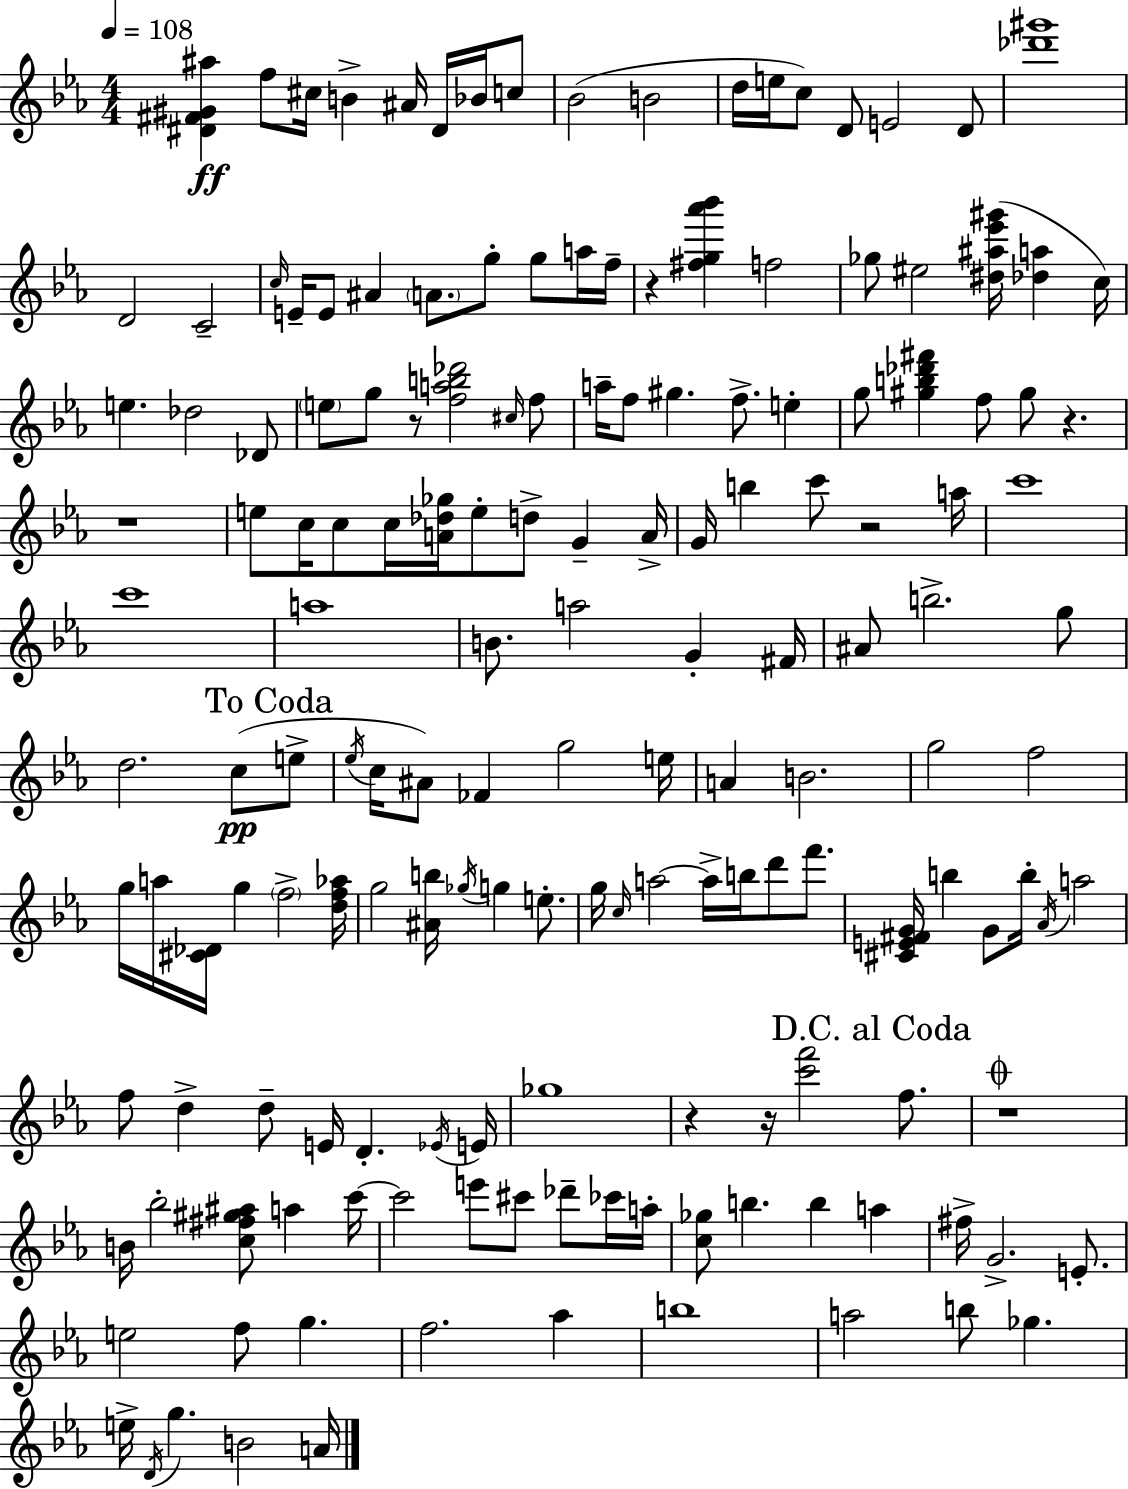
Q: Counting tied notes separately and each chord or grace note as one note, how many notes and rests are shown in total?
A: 162